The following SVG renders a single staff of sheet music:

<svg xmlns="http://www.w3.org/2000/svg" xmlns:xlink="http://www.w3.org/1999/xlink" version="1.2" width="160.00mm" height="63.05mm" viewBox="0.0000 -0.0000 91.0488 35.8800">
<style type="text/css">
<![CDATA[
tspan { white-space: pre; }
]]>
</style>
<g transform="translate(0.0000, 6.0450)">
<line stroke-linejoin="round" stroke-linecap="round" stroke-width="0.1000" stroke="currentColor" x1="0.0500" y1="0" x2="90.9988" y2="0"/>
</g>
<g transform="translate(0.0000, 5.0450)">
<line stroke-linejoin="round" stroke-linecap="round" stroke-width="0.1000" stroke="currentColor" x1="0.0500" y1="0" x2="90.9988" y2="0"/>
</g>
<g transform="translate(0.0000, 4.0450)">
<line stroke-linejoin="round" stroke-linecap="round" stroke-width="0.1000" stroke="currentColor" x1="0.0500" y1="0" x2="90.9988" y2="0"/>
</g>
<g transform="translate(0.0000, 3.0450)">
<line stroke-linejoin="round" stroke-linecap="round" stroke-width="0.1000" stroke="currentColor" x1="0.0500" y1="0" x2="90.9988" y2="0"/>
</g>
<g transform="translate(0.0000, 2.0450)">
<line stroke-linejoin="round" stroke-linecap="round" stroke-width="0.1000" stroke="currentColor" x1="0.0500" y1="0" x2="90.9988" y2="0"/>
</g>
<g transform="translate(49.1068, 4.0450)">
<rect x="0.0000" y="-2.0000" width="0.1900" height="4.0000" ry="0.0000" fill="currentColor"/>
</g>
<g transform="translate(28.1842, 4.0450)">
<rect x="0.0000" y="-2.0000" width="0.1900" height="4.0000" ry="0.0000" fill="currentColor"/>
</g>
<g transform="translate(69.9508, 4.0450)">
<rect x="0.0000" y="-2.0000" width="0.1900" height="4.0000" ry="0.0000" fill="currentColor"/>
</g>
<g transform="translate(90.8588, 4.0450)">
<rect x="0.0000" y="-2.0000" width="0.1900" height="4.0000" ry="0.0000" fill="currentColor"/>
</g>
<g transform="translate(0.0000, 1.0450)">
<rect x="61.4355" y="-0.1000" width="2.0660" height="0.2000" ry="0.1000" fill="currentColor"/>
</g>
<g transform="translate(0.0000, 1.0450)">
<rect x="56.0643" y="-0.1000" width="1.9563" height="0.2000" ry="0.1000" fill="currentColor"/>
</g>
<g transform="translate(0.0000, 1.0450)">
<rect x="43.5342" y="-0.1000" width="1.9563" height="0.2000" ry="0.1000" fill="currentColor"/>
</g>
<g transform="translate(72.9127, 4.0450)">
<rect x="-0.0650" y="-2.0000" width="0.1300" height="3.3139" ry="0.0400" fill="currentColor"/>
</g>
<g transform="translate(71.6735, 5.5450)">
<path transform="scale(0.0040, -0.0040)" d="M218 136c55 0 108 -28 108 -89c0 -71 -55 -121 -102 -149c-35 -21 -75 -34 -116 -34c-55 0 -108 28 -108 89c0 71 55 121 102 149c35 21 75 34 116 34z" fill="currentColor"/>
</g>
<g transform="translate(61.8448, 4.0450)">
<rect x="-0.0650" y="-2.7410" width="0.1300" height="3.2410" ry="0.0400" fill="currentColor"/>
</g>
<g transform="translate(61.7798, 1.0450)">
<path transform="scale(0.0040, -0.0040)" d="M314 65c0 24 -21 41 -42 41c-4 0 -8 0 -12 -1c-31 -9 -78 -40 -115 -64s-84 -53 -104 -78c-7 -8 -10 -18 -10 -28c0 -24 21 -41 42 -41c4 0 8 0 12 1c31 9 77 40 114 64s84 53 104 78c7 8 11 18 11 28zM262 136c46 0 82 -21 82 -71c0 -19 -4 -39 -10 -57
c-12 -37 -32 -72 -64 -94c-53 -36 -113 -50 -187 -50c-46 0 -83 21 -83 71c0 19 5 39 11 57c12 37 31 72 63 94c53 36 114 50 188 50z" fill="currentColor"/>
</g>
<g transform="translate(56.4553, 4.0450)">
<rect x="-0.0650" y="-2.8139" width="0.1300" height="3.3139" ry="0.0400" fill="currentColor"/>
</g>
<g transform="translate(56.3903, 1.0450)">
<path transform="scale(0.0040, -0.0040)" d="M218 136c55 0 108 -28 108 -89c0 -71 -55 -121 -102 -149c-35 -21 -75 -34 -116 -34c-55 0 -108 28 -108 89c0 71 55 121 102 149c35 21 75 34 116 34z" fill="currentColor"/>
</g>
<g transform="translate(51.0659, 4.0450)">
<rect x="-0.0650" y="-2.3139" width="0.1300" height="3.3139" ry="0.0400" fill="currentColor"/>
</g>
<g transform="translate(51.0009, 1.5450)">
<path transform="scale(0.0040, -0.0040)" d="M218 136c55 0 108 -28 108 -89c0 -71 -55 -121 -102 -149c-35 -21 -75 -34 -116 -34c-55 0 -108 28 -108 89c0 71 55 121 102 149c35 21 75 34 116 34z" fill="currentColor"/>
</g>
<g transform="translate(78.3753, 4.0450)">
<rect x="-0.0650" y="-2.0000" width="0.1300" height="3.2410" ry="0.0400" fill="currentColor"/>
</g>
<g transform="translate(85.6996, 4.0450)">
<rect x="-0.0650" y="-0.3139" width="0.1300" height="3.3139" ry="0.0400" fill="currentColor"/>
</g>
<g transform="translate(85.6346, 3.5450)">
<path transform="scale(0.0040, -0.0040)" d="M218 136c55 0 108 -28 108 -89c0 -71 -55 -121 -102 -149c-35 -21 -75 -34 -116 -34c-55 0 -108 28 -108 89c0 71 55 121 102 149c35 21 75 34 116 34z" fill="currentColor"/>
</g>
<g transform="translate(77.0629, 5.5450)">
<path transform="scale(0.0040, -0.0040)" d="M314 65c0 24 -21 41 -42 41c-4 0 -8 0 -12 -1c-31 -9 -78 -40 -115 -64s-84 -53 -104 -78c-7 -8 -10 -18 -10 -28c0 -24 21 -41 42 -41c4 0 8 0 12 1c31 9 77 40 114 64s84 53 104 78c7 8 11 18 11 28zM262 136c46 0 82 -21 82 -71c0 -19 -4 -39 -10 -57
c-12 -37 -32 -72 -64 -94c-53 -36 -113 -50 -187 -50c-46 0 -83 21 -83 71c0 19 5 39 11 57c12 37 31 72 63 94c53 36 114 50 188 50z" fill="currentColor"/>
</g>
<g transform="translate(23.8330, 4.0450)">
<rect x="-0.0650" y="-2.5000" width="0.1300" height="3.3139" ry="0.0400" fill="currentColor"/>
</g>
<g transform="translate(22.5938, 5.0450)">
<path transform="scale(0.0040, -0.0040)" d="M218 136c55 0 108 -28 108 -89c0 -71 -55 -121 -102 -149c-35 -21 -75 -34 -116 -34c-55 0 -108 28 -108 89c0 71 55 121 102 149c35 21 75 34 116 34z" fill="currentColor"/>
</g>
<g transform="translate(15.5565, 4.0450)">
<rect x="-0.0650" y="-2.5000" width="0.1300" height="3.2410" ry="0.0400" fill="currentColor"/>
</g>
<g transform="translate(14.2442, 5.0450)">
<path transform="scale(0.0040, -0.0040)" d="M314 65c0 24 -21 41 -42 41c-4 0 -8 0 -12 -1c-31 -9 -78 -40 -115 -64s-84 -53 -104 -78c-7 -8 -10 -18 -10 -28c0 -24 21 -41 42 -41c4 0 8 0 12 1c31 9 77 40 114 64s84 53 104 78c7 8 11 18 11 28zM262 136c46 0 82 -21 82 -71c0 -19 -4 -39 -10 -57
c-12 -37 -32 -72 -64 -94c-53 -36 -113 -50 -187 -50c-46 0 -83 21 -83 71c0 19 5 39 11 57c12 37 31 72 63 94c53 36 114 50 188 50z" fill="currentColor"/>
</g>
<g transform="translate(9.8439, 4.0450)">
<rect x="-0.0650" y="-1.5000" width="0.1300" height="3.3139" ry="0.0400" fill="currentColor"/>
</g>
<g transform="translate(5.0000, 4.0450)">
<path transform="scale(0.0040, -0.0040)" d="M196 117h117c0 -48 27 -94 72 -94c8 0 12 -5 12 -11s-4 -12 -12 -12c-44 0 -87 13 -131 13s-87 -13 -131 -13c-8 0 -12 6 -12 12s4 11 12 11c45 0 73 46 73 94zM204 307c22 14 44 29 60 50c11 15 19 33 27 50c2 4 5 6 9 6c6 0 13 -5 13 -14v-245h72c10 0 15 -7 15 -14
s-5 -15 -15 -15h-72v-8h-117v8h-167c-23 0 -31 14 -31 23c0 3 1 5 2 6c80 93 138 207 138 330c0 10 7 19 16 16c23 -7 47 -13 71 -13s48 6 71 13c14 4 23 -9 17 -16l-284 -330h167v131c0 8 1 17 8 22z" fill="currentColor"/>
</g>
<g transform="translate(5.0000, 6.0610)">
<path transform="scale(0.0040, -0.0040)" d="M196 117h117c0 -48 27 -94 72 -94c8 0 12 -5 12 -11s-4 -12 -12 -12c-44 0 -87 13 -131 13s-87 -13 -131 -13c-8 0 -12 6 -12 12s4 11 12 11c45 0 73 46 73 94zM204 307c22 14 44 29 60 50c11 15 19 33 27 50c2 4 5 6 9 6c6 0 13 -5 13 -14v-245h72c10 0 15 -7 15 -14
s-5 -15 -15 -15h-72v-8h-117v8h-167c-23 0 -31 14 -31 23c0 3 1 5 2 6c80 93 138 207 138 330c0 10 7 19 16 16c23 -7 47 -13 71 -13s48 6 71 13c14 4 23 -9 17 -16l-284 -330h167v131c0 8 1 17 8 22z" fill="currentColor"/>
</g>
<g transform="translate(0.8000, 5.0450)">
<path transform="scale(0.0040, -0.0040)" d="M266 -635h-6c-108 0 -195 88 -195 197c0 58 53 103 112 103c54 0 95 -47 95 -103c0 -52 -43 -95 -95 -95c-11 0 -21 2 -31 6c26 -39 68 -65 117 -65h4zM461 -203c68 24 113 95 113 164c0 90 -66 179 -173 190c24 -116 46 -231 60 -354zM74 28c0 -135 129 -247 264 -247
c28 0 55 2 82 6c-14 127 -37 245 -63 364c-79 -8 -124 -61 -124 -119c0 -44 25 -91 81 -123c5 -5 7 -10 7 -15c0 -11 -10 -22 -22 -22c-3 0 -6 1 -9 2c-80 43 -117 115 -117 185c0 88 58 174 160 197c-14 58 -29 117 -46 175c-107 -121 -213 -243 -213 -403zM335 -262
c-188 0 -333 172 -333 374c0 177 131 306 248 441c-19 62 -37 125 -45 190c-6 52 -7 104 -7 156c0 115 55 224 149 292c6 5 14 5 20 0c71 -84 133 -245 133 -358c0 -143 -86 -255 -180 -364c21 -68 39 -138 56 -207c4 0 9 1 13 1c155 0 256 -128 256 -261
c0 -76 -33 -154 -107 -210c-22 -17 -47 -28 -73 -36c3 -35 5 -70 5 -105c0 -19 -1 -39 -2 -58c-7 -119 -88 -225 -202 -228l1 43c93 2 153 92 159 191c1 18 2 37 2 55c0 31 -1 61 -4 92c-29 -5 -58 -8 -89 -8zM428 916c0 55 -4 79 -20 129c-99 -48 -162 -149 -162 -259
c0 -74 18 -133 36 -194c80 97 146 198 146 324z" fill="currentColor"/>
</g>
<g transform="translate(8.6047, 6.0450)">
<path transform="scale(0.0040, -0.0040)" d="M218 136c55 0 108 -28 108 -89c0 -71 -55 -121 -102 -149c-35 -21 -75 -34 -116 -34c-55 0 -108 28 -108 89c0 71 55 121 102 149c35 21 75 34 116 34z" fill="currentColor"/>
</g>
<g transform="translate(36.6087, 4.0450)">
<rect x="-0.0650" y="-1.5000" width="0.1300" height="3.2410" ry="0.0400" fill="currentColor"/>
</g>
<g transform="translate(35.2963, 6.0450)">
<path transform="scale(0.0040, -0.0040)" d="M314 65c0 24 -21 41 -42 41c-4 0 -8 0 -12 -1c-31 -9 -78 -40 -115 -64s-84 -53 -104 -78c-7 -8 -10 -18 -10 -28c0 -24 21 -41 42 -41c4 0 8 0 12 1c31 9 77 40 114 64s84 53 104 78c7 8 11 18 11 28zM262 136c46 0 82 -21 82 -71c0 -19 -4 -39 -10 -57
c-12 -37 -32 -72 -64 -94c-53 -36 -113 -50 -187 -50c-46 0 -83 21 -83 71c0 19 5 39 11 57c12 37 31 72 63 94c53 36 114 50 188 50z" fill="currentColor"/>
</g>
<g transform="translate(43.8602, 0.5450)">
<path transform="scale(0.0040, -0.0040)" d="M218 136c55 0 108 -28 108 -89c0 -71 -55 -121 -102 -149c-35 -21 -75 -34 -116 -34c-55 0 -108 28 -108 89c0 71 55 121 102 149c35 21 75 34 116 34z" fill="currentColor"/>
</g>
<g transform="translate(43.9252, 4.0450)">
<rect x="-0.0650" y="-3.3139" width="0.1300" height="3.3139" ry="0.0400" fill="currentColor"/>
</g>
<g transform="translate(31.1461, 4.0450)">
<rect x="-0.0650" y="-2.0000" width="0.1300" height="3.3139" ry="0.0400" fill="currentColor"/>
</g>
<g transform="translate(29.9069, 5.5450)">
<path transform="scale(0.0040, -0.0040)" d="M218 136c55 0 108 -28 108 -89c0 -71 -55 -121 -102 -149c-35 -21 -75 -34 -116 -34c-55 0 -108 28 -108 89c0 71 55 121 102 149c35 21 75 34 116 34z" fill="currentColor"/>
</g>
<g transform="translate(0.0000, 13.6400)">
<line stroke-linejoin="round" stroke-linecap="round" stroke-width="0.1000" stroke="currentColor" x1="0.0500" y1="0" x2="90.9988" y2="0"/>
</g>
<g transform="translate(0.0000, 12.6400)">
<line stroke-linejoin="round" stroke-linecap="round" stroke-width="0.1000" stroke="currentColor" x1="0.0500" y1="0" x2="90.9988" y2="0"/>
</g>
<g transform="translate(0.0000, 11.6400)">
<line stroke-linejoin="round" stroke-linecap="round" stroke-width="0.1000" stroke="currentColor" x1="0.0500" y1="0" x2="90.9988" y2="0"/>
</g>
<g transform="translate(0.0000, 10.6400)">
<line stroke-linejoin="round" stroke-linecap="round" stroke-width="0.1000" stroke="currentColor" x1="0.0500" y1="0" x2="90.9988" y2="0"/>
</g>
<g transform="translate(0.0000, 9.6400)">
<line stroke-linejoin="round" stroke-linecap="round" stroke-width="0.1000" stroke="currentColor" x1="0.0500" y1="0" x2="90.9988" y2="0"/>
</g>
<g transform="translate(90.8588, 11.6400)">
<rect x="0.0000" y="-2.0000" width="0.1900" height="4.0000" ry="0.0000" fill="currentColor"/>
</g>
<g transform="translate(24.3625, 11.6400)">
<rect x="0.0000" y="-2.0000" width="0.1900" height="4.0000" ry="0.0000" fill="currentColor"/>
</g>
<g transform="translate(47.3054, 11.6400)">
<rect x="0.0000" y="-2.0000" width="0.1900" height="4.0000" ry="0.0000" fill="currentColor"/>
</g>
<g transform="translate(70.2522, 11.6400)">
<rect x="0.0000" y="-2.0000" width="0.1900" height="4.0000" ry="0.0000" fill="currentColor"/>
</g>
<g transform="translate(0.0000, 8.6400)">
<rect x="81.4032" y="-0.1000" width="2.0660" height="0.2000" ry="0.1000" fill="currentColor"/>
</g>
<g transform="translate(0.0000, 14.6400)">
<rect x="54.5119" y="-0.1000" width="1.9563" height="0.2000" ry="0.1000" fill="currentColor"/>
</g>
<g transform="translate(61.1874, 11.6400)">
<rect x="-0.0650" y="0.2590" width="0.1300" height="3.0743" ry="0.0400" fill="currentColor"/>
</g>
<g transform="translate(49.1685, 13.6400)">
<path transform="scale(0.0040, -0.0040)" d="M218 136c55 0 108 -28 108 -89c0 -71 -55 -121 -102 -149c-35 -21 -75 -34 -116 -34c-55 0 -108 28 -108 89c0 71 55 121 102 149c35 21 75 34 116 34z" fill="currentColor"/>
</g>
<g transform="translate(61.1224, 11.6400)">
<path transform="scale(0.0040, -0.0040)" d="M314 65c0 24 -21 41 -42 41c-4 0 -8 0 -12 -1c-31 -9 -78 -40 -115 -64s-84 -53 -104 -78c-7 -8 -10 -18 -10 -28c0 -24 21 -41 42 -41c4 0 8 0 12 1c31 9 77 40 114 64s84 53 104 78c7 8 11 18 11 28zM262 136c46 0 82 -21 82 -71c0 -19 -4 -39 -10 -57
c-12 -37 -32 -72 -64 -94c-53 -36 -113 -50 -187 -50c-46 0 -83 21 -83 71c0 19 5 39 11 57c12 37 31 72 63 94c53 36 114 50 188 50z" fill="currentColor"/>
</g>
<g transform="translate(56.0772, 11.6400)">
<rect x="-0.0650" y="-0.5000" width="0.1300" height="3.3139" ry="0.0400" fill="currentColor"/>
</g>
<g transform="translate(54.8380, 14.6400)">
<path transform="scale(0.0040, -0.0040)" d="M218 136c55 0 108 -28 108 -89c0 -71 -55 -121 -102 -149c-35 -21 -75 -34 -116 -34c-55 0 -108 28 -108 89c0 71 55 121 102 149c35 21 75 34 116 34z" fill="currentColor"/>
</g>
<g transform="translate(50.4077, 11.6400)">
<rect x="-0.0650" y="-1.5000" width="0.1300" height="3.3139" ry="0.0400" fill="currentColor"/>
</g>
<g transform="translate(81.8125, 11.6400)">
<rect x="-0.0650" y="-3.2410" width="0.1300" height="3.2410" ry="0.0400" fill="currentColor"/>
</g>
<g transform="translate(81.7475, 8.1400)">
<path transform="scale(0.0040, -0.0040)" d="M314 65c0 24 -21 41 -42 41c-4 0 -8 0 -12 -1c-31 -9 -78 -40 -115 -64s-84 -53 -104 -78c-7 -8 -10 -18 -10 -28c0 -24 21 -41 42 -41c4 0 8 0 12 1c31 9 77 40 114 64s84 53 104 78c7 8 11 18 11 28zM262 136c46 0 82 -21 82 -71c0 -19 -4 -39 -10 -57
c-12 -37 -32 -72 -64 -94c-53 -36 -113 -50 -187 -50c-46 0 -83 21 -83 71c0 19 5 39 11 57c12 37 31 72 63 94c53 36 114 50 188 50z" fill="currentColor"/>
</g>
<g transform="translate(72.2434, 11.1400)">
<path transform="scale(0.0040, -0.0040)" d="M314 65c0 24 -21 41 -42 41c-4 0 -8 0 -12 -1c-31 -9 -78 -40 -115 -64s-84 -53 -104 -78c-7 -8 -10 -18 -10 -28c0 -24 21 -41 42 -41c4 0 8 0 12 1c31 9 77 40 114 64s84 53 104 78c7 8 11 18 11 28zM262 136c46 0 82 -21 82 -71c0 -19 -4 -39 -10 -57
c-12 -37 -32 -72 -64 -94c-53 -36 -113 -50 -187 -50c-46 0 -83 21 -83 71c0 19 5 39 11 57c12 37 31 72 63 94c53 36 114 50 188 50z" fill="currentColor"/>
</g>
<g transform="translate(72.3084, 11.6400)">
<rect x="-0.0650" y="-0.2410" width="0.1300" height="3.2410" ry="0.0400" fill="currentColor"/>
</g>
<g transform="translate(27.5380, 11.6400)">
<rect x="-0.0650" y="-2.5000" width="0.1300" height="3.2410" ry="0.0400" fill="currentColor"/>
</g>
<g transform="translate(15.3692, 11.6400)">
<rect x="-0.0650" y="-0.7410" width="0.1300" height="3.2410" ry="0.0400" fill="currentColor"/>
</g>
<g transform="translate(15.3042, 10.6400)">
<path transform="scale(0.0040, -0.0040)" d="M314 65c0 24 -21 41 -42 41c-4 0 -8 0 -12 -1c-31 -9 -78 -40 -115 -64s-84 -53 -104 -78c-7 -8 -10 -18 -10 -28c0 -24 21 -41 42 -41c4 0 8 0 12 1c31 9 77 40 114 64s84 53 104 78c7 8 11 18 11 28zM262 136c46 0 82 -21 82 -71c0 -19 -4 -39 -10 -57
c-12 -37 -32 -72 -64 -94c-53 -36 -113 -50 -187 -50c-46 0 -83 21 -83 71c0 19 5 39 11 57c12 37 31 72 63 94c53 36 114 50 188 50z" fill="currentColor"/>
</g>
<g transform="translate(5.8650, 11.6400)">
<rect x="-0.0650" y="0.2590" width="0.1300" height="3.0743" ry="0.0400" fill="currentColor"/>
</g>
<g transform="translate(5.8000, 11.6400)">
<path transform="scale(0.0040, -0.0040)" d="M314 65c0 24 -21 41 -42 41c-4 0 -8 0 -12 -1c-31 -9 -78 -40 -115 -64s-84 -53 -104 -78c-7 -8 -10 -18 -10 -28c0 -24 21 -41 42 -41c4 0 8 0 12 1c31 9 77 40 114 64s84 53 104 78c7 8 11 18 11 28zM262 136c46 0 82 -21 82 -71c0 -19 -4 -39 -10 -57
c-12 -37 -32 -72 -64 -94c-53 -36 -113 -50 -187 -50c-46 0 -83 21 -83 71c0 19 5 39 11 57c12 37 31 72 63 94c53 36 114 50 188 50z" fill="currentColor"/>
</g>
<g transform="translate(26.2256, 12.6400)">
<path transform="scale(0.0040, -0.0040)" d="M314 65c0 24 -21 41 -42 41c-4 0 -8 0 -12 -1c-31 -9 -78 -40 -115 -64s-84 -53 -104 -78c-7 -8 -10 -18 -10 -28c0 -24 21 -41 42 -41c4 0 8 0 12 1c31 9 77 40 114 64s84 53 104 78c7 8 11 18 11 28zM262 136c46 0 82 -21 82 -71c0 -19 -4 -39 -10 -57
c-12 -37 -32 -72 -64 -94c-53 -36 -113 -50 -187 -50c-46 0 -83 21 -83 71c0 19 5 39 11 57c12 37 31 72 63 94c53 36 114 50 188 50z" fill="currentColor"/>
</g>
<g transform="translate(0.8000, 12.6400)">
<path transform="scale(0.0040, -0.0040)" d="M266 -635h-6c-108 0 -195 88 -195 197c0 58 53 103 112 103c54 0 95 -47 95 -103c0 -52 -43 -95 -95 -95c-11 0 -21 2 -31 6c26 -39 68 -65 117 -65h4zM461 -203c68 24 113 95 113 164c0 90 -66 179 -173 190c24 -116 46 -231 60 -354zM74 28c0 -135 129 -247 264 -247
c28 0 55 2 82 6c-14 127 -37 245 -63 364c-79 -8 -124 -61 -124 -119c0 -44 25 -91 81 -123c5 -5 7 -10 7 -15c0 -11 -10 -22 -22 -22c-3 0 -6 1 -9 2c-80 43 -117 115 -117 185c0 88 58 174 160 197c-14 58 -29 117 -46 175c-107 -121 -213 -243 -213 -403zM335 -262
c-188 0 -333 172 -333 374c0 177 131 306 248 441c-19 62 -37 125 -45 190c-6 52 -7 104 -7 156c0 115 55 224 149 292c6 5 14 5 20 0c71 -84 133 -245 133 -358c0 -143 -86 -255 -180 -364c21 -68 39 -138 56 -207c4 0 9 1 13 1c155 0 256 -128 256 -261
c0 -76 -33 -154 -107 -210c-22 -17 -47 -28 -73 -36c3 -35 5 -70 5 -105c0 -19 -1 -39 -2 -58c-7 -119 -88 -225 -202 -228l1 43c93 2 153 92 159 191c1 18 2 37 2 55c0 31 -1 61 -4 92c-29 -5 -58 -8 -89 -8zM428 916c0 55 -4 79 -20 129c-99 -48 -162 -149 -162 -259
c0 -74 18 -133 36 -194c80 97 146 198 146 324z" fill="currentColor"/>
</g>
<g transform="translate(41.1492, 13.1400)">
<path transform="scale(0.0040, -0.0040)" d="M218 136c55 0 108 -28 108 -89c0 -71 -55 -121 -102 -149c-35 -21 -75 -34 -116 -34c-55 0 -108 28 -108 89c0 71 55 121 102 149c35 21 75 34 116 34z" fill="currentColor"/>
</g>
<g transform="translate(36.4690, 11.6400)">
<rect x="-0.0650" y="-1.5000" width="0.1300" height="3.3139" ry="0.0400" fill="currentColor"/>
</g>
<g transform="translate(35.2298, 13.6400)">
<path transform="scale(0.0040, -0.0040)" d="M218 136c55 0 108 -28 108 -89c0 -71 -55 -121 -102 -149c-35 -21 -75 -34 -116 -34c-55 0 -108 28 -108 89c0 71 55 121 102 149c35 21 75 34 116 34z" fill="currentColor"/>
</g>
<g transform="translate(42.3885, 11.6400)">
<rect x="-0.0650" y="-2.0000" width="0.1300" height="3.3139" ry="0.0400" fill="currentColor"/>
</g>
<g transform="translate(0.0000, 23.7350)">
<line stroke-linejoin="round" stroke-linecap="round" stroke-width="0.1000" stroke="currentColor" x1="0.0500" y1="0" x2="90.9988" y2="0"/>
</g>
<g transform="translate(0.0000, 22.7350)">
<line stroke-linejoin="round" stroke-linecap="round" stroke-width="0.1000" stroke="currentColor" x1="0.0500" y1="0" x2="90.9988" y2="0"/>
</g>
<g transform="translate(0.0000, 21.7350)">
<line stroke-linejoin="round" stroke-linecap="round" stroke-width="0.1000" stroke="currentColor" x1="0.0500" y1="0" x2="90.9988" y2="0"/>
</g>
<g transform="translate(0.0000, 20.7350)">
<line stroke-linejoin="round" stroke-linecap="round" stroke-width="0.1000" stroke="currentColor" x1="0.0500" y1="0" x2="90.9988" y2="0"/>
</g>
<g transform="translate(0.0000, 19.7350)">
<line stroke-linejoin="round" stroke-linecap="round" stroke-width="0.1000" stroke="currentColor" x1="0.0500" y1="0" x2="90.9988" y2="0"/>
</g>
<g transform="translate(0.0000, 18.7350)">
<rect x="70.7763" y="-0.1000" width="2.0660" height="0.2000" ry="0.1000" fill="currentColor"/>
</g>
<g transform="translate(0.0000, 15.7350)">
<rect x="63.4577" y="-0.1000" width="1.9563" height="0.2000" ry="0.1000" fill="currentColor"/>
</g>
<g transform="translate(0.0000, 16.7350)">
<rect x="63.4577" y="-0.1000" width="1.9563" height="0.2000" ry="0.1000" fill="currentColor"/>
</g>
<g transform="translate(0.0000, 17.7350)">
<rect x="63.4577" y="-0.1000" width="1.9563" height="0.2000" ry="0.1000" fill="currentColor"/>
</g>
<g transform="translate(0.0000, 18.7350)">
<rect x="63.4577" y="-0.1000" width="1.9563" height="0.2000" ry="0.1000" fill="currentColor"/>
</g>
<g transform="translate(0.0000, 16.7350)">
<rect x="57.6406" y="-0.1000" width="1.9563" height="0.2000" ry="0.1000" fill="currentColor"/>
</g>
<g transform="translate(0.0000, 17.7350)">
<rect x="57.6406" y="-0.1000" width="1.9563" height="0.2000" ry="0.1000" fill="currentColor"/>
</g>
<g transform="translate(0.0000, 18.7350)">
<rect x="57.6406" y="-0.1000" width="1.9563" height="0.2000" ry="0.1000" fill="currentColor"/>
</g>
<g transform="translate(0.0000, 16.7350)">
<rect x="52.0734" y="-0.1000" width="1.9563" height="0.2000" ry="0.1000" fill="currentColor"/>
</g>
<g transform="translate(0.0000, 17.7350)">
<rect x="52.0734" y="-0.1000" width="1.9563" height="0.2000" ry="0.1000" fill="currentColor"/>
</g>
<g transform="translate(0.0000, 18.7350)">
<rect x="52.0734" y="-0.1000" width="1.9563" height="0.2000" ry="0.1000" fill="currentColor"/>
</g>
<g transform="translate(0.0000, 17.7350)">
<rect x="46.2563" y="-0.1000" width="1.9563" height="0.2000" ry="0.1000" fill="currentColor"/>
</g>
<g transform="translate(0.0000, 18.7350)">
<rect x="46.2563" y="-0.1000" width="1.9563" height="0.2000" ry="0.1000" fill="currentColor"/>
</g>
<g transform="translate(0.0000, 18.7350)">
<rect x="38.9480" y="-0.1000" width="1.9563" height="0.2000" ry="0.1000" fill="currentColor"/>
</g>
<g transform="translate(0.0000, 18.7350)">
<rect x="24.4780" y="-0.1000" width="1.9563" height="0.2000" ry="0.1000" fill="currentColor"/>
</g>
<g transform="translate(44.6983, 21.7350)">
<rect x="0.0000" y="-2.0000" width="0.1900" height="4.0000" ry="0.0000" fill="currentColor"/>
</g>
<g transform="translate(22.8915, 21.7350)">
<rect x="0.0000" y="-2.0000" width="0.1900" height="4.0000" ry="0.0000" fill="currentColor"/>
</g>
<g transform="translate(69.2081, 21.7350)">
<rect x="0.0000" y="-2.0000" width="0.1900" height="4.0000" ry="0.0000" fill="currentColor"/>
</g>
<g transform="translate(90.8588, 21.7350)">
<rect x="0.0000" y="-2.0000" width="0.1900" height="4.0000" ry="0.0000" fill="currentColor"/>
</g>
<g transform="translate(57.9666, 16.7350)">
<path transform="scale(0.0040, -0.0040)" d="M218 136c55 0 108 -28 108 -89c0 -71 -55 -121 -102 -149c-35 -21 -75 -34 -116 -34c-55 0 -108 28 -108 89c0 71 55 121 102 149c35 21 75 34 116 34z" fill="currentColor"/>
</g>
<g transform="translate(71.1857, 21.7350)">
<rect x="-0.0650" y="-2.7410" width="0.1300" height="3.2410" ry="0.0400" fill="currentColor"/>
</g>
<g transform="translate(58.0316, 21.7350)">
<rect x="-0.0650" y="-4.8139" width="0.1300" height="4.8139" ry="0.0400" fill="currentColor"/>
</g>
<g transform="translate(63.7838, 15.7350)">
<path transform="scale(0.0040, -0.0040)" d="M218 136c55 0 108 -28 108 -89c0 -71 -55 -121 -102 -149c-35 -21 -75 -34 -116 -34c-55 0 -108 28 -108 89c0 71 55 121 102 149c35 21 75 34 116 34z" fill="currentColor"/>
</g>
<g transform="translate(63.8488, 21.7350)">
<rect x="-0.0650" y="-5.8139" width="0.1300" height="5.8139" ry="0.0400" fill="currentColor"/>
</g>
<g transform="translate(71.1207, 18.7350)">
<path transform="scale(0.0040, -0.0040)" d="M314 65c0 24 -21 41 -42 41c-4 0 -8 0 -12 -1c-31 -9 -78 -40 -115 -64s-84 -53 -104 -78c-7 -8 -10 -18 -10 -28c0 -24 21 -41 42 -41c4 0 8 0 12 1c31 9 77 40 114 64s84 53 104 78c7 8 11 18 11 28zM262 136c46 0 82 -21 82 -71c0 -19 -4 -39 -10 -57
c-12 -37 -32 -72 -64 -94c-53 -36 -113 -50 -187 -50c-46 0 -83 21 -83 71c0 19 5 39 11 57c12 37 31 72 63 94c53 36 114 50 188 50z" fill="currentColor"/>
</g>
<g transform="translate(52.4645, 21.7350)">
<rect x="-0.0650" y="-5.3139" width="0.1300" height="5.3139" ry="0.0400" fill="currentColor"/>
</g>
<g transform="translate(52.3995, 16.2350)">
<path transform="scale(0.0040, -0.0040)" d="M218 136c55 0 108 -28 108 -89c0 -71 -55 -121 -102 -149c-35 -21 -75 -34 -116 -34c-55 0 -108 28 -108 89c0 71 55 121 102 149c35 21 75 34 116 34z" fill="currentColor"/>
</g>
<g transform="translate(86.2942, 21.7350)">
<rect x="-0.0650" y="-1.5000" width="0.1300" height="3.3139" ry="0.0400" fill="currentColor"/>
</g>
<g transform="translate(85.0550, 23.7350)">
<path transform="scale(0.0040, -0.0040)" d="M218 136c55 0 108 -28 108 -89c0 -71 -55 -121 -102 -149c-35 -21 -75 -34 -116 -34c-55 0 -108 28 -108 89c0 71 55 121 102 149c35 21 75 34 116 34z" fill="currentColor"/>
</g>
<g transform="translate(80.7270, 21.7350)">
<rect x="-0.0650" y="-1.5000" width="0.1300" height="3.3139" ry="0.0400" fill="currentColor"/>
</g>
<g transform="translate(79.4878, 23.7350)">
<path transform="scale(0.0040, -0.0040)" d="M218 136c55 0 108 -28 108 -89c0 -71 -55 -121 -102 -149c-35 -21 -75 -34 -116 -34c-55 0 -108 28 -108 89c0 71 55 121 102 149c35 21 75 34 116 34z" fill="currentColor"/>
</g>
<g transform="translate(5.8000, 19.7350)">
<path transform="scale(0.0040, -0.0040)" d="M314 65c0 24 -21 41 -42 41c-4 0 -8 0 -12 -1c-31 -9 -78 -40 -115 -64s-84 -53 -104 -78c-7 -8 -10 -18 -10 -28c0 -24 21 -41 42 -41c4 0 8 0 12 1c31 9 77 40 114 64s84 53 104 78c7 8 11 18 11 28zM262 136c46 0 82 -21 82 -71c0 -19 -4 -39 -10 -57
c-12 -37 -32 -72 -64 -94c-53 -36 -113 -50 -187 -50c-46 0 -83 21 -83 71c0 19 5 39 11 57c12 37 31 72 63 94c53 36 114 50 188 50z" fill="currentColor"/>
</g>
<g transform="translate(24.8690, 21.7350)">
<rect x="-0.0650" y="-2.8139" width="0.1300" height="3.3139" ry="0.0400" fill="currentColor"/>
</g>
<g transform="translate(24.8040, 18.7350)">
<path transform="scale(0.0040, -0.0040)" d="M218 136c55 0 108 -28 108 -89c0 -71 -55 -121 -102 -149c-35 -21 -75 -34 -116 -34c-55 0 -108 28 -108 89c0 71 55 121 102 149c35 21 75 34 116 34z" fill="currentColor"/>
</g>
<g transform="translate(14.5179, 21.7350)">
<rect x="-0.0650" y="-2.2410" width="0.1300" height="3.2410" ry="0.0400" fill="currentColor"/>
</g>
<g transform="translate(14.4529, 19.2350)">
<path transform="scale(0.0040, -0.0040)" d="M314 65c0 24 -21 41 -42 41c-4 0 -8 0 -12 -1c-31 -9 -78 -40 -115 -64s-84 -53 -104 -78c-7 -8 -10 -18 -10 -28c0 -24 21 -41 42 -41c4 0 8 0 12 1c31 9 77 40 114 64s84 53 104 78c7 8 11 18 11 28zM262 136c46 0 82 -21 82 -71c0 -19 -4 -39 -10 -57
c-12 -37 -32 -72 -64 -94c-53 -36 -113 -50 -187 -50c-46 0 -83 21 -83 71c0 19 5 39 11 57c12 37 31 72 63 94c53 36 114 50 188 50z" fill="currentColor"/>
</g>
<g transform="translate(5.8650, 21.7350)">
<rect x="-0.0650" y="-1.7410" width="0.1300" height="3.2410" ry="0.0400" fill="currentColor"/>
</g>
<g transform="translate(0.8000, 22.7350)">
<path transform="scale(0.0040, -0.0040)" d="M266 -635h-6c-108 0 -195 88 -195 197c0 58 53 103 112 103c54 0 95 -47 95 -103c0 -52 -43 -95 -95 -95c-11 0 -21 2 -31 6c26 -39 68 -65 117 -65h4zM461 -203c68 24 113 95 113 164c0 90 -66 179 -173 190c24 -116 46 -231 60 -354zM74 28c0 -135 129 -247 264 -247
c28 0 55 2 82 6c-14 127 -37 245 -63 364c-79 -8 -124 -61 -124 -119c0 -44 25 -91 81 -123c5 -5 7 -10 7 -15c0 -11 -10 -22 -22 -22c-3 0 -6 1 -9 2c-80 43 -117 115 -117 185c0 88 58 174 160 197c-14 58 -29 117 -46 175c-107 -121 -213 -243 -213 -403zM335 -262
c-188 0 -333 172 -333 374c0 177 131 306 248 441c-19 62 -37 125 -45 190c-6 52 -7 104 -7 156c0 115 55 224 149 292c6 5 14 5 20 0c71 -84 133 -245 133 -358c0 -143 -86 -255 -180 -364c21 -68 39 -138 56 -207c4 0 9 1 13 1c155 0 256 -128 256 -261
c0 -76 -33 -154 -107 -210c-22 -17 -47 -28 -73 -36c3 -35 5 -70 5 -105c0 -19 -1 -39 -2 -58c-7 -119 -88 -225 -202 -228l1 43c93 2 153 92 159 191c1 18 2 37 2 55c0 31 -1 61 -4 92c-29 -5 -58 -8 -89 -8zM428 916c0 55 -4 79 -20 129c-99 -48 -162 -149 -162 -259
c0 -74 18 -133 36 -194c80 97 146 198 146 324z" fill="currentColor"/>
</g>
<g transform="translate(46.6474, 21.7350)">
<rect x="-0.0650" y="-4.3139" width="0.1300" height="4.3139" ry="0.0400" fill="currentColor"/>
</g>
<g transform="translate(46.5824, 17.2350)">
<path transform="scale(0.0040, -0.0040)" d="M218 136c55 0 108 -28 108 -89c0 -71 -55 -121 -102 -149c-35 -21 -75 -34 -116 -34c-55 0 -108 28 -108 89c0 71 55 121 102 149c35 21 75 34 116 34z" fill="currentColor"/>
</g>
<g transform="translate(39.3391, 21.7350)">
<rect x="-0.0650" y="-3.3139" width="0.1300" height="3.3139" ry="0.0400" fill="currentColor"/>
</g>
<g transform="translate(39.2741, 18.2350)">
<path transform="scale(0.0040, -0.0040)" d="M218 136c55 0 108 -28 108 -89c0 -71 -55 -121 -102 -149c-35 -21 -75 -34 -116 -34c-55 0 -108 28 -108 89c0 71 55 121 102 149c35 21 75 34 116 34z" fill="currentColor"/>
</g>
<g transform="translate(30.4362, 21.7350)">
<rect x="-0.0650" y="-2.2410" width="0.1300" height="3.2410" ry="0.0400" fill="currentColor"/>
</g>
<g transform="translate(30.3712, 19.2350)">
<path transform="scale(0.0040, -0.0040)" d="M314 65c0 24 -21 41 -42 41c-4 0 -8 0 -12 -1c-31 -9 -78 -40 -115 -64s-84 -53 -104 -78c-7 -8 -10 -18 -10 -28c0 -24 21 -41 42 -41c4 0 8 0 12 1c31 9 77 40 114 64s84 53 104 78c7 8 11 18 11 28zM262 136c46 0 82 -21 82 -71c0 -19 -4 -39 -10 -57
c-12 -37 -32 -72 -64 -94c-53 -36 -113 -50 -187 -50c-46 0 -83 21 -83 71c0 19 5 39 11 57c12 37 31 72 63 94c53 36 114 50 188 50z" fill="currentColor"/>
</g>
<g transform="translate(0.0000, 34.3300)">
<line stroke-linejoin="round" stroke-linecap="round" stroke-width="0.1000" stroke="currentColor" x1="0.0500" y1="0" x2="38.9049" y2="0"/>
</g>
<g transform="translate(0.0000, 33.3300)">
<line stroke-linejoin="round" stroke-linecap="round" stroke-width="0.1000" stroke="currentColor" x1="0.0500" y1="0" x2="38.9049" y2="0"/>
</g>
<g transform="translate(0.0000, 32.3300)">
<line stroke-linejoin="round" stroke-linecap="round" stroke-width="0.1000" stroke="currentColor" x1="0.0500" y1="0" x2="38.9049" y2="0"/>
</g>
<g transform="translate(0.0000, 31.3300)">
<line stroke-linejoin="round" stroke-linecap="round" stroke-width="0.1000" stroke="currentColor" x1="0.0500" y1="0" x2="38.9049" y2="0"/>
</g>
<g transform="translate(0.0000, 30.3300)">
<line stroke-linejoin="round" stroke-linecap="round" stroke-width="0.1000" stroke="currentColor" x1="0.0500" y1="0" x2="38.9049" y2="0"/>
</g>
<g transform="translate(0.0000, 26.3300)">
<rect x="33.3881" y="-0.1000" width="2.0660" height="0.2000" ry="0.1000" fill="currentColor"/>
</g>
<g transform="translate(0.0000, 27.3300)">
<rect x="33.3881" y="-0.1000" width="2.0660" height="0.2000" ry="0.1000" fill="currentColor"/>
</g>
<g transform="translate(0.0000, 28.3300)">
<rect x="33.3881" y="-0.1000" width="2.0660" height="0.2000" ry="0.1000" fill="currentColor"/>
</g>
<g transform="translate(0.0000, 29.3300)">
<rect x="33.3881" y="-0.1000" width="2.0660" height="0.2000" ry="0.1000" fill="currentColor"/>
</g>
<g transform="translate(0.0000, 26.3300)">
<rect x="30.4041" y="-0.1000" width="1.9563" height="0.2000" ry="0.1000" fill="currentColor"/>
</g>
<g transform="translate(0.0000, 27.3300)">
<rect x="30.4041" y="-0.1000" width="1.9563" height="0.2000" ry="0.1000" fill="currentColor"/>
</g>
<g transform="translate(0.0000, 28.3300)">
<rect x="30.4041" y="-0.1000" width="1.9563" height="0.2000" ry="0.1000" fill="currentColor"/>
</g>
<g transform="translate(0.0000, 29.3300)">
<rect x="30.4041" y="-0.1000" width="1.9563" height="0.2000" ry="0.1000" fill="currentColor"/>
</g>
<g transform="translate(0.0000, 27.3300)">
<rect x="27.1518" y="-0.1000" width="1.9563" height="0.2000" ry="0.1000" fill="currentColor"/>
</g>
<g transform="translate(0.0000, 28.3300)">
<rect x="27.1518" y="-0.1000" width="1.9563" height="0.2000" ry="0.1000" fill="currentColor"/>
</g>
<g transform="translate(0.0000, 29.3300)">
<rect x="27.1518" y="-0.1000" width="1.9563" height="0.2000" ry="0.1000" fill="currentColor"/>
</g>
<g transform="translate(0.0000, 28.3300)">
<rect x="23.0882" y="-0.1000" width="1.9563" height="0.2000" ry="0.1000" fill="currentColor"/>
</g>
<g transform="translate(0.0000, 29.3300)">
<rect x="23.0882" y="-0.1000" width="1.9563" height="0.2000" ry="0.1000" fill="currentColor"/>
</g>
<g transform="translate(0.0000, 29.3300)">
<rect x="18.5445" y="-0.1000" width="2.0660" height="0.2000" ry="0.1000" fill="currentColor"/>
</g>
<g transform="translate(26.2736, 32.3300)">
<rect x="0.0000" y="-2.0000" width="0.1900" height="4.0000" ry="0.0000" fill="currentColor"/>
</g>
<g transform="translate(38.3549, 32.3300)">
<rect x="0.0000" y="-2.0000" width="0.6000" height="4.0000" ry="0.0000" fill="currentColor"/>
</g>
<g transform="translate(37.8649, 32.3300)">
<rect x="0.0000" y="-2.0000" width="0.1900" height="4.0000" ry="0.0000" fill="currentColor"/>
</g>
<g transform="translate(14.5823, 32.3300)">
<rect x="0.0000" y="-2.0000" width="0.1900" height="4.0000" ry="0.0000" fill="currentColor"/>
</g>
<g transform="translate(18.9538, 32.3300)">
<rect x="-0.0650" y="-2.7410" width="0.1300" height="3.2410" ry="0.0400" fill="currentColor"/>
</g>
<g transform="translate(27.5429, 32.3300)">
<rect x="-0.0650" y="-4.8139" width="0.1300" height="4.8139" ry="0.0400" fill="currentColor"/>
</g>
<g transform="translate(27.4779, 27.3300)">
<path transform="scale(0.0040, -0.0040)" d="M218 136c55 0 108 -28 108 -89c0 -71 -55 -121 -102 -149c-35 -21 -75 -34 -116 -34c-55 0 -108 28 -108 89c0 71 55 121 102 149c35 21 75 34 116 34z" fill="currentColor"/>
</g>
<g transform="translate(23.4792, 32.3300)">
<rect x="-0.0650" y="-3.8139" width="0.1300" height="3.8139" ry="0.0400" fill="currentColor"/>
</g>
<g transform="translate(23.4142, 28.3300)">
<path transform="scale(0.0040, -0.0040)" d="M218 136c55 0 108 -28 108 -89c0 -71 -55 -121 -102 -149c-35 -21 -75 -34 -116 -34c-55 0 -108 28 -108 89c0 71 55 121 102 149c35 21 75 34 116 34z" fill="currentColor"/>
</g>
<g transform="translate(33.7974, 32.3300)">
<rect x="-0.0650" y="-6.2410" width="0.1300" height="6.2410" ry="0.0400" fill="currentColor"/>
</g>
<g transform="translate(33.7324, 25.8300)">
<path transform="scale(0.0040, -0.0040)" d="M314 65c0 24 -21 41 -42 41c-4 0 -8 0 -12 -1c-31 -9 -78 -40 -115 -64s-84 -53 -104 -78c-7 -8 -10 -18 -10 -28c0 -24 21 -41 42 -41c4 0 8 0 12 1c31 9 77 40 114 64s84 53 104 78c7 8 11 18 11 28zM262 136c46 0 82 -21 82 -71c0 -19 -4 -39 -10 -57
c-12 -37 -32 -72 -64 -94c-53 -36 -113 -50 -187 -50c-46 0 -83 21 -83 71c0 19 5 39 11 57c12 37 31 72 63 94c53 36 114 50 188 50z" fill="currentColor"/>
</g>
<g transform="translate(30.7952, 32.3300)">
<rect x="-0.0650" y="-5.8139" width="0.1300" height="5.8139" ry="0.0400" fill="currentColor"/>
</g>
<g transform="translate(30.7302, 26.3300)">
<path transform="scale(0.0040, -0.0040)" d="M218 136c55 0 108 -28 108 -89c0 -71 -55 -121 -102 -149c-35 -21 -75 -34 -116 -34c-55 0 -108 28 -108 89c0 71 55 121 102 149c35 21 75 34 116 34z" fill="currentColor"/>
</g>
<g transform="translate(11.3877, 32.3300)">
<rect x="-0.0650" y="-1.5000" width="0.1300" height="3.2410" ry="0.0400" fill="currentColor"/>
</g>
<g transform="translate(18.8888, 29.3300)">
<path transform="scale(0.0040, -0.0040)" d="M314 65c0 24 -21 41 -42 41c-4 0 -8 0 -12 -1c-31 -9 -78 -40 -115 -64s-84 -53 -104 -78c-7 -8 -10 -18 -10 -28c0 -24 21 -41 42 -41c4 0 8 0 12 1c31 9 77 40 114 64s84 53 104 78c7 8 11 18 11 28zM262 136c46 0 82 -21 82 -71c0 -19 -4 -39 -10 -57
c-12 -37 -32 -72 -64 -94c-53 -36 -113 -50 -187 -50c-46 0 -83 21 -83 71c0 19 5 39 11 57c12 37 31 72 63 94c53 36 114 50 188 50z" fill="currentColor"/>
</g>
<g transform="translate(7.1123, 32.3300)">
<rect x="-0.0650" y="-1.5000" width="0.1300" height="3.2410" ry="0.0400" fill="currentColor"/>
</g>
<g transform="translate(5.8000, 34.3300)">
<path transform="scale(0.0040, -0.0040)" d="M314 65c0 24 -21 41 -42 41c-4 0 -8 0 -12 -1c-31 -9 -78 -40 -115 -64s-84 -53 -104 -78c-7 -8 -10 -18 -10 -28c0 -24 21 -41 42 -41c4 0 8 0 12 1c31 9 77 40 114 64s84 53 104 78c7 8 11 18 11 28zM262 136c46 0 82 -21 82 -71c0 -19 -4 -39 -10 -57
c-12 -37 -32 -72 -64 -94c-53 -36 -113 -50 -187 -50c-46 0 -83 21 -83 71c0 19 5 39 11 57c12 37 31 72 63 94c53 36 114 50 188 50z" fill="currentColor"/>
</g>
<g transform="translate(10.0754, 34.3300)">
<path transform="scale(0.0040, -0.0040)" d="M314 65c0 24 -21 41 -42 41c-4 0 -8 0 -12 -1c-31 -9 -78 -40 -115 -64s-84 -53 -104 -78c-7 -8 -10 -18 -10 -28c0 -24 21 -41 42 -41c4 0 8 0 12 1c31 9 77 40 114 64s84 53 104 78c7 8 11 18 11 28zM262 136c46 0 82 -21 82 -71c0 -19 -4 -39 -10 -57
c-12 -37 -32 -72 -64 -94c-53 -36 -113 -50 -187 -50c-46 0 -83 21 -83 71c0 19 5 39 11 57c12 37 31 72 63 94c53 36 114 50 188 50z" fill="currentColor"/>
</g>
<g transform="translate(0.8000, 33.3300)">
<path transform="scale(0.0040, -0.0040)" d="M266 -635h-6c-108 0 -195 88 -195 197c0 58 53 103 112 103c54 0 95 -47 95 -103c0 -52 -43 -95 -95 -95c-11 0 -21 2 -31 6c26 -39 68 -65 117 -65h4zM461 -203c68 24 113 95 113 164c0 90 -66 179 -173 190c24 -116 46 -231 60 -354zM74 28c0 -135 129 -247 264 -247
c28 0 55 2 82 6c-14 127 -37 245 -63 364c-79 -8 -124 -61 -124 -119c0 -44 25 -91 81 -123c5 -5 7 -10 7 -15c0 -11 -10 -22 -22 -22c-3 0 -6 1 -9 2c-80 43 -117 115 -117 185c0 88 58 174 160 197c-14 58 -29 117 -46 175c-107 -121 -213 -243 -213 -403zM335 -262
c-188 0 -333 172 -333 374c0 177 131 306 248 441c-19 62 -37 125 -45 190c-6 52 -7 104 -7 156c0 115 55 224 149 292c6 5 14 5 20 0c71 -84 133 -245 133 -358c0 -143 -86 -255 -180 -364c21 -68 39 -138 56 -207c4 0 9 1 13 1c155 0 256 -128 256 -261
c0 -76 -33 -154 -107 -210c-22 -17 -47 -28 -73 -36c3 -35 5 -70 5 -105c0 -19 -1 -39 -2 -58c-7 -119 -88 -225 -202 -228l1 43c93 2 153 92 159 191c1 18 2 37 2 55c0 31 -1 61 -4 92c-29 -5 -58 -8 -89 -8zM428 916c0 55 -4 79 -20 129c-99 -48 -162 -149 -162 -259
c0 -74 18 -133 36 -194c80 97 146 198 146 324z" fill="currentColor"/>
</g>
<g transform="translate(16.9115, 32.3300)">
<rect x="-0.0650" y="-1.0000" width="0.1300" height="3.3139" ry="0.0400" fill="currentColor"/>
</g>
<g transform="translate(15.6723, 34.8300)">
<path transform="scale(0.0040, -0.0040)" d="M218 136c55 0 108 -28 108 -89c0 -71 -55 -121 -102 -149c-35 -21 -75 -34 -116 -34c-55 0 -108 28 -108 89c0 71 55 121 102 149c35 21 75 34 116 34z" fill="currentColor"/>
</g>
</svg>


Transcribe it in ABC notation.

X:1
T:
M:4/4
L:1/8
K:C
E2 G4 G2 | F2 E4 b2 | g2 a2 a4 | F2 F4 c2 |
B4 d4 | G4 E2 F2 | E2 C2 B4 | c4 b4 |
f4 g4 | a2 g4 b2 | d'2 f'2 e'2 g'2 | a4 E2 E2 |
E4 E4 | D2 a4 c'2 | e'2 g'2 a'4 |]